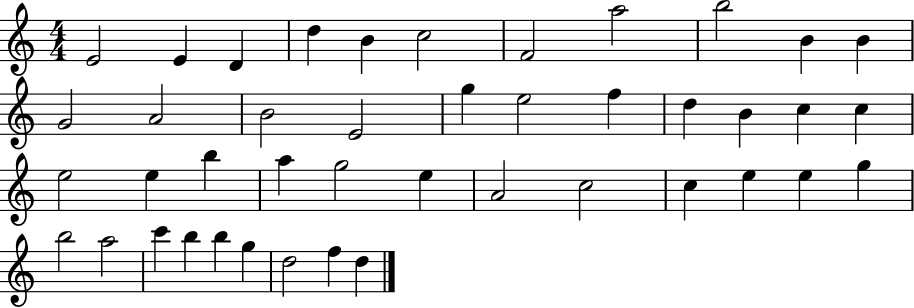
E4/h E4/q D4/q D5/q B4/q C5/h F4/h A5/h B5/h B4/q B4/q G4/h A4/h B4/h E4/h G5/q E5/h F5/q D5/q B4/q C5/q C5/q E5/h E5/q B5/q A5/q G5/h E5/q A4/h C5/h C5/q E5/q E5/q G5/q B5/h A5/h C6/q B5/q B5/q G5/q D5/h F5/q D5/q